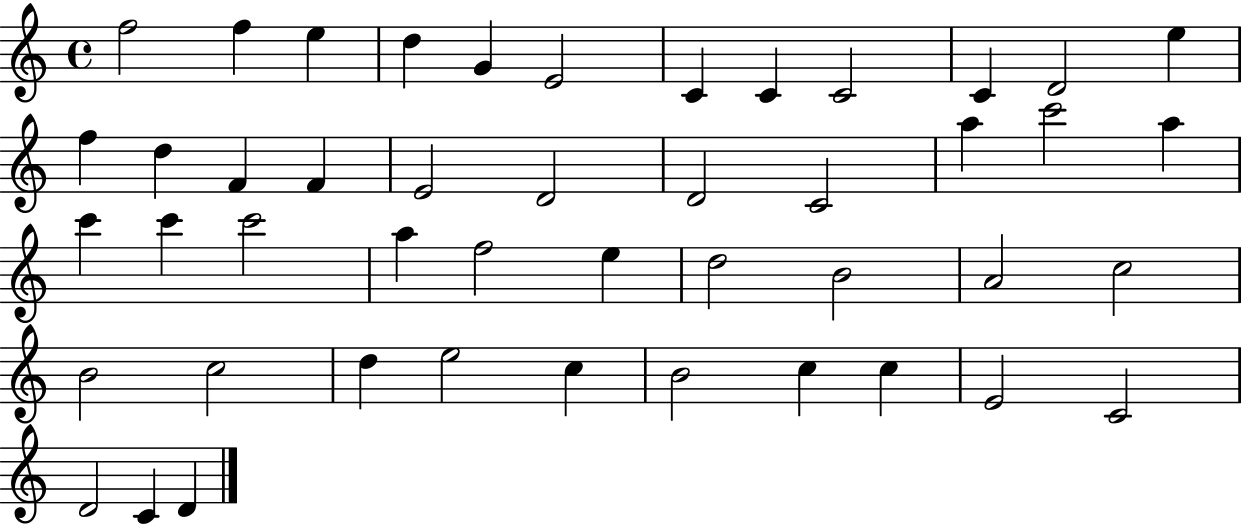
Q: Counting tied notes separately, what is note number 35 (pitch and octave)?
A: C5